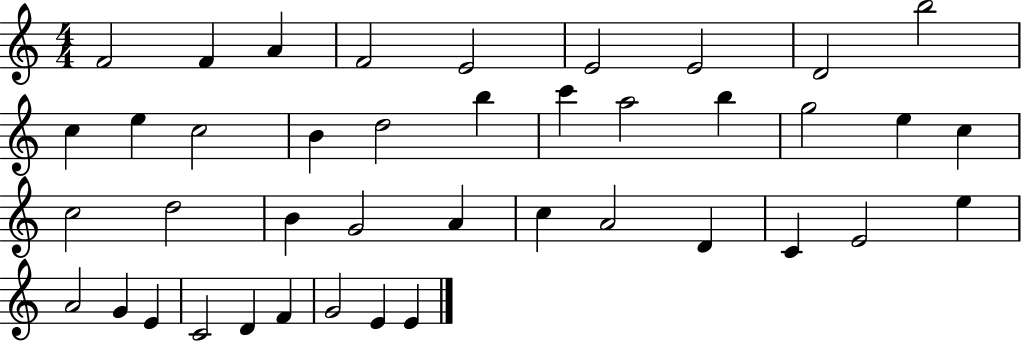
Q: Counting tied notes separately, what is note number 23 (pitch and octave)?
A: D5